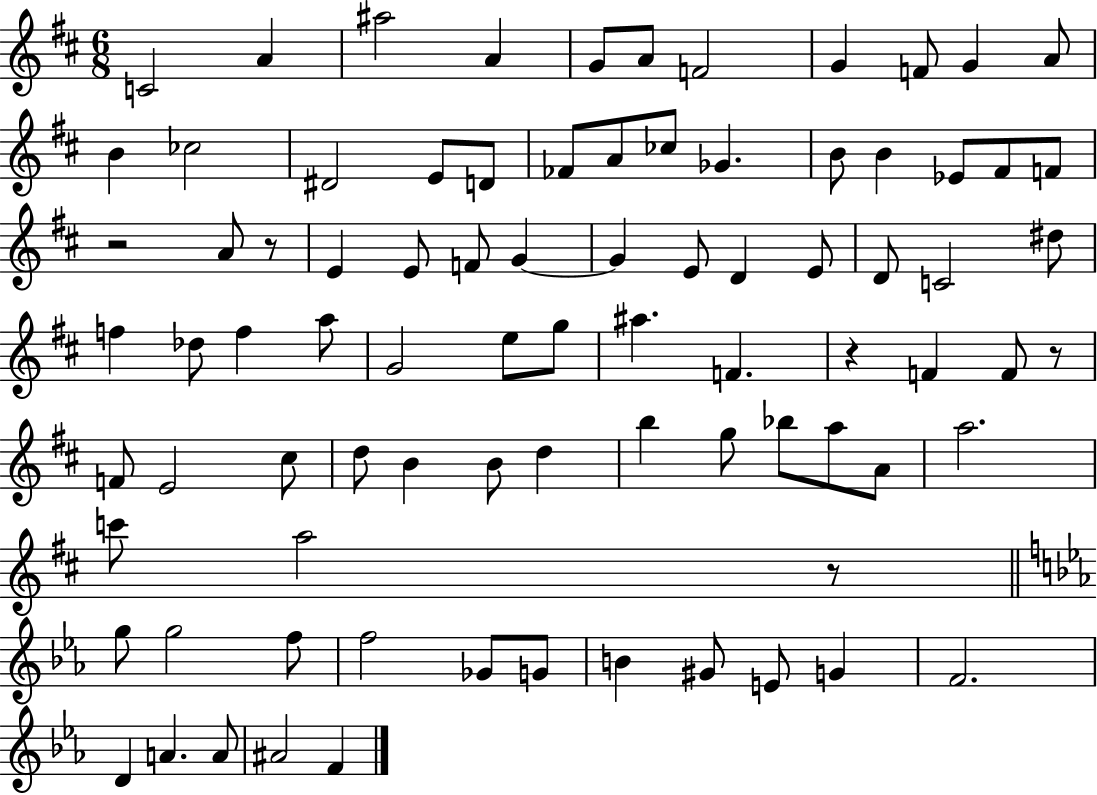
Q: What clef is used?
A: treble